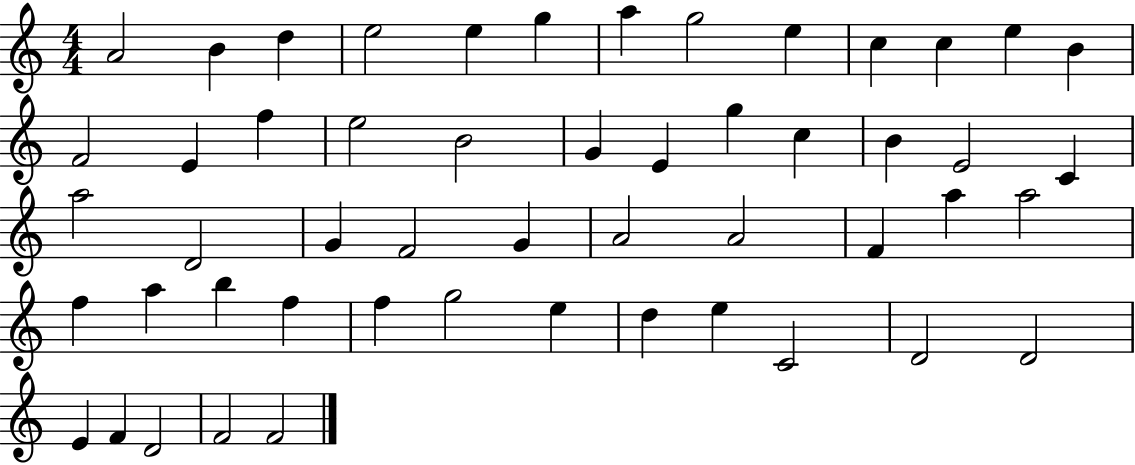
A4/h B4/q D5/q E5/h E5/q G5/q A5/q G5/h E5/q C5/q C5/q E5/q B4/q F4/h E4/q F5/q E5/h B4/h G4/q E4/q G5/q C5/q B4/q E4/h C4/q A5/h D4/h G4/q F4/h G4/q A4/h A4/h F4/q A5/q A5/h F5/q A5/q B5/q F5/q F5/q G5/h E5/q D5/q E5/q C4/h D4/h D4/h E4/q F4/q D4/h F4/h F4/h